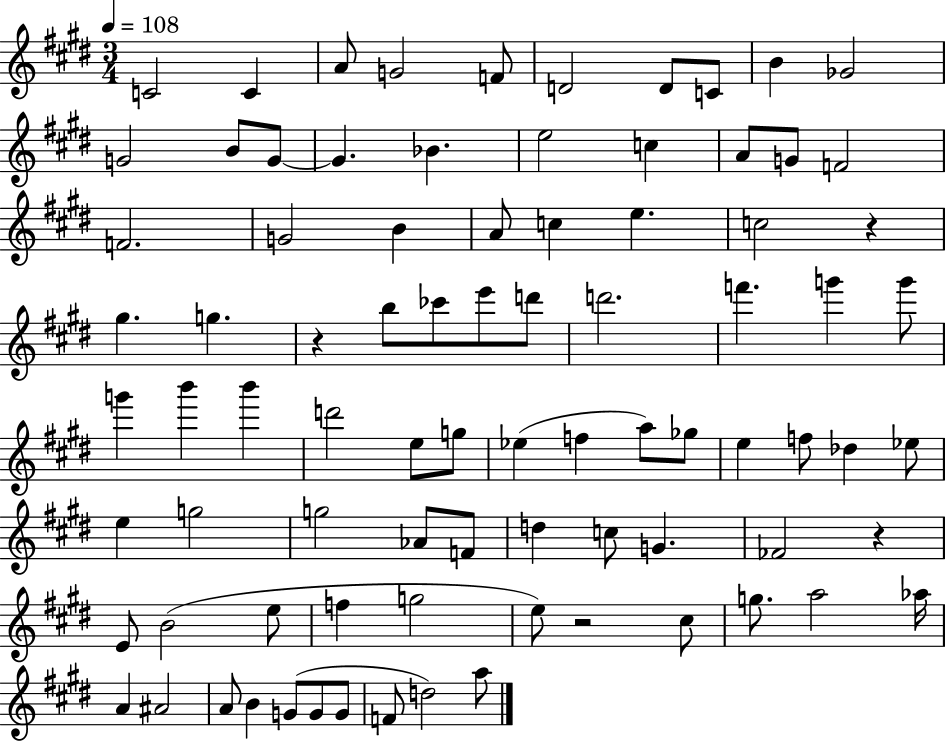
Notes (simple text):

C4/h C4/q A4/e G4/h F4/e D4/h D4/e C4/e B4/q Gb4/h G4/h B4/e G4/e G4/q. Bb4/q. E5/h C5/q A4/e G4/e F4/h F4/h. G4/h B4/q A4/e C5/q E5/q. C5/h R/q G#5/q. G5/q. R/q B5/e Cb6/e E6/e D6/e D6/h. F6/q. G6/q G6/e G6/q B6/q B6/q D6/h E5/e G5/e Eb5/q F5/q A5/e Gb5/e E5/q F5/e Db5/q Eb5/e E5/q G5/h G5/h Ab4/e F4/e D5/q C5/e G4/q. Fb4/h R/q E4/e B4/h E5/e F5/q G5/h E5/e R/h C#5/e G5/e. A5/h Ab5/s A4/q A#4/h A4/e B4/q G4/e G4/e G4/e F4/e D5/h A5/e